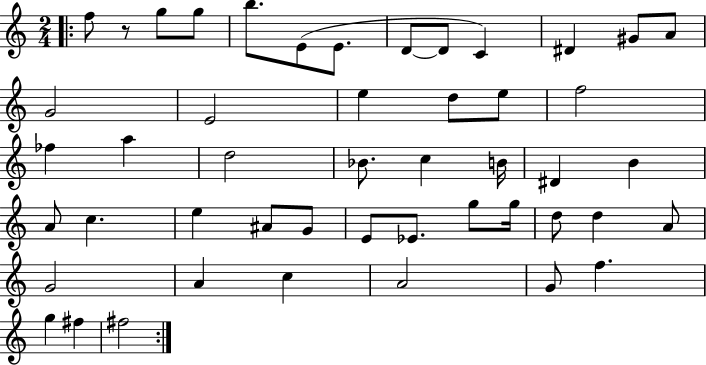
{
  \clef treble
  \numericTimeSignature
  \time 2/4
  \key c \major
  \repeat volta 2 { \bar ".|:" f''8 r8 g''8 g''8 | b''8. e'8( e'8. | d'8~ d'8 c'4) | dis'4 gis'8 a'8 | \break g'2 | e'2 | e''4 d''8 e''8 | f''2 | \break fes''4 a''4 | d''2 | bes'8. c''4 b'16 | dis'4 b'4 | \break a'8 c''4. | e''4 ais'8 g'8 | e'8 ees'8. g''8 g''16 | d''8 d''4 a'8 | \break g'2 | a'4 c''4 | a'2 | g'8 f''4. | \break g''4 fis''4 | fis''2 | }
}